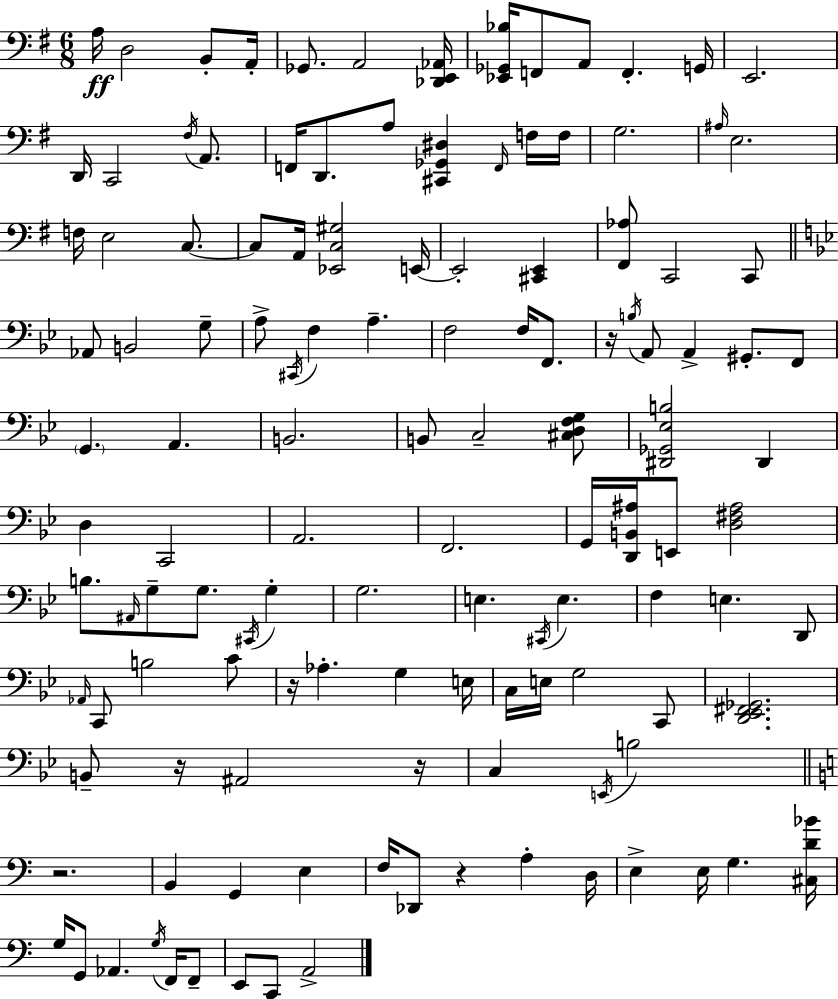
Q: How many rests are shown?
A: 6